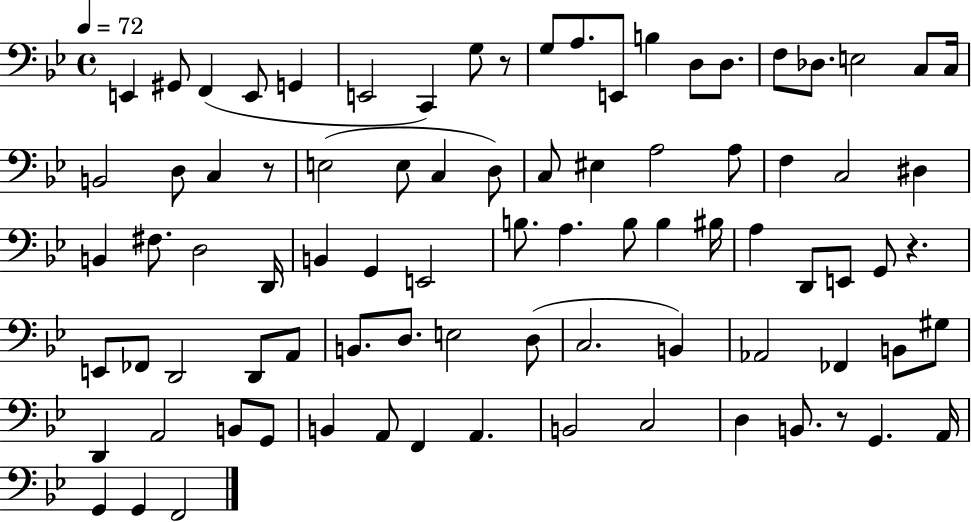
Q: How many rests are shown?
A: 4